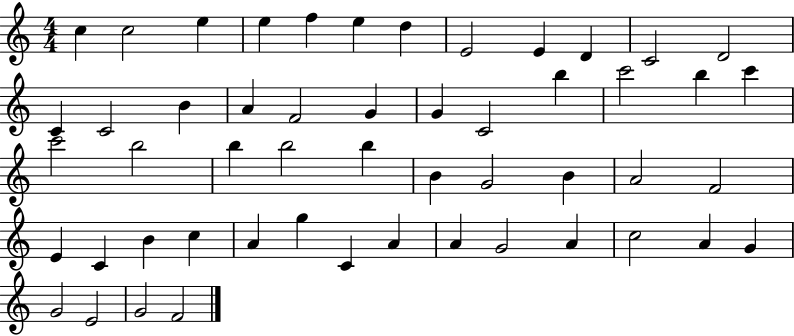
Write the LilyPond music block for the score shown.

{
  \clef treble
  \numericTimeSignature
  \time 4/4
  \key c \major
  c''4 c''2 e''4 | e''4 f''4 e''4 d''4 | e'2 e'4 d'4 | c'2 d'2 | \break c'4 c'2 b'4 | a'4 f'2 g'4 | g'4 c'2 b''4 | c'''2 b''4 c'''4 | \break c'''2 b''2 | b''4 b''2 b''4 | b'4 g'2 b'4 | a'2 f'2 | \break e'4 c'4 b'4 c''4 | a'4 g''4 c'4 a'4 | a'4 g'2 a'4 | c''2 a'4 g'4 | \break g'2 e'2 | g'2 f'2 | \bar "|."
}